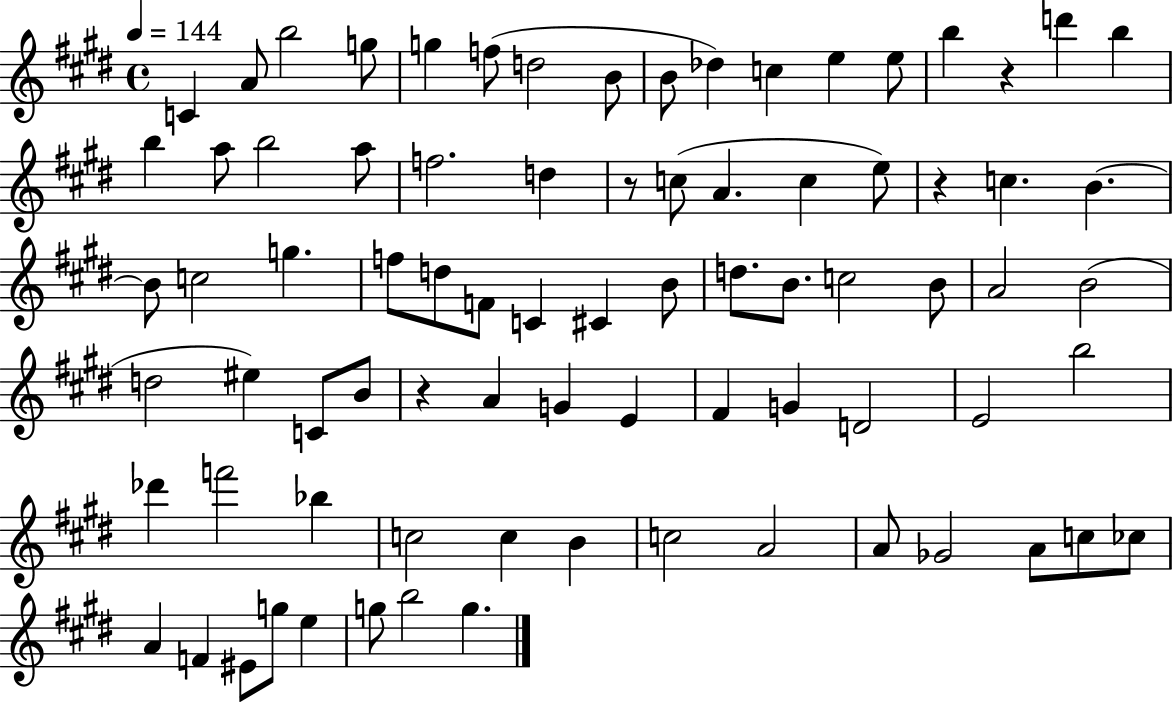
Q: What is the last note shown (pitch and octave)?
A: G5